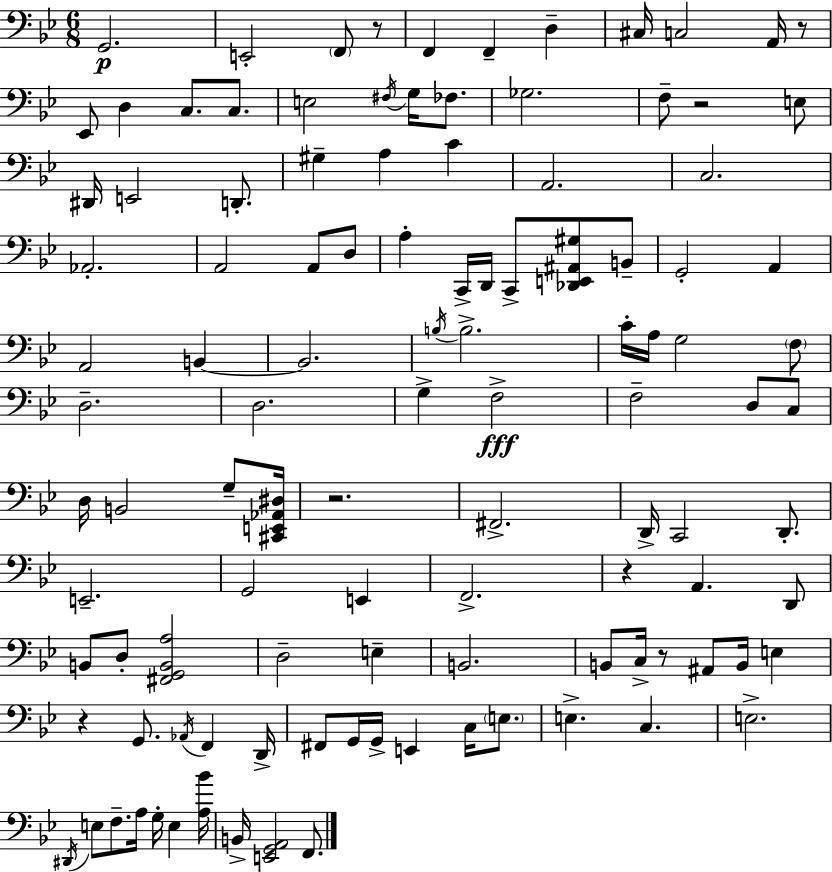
{
  \clef bass
  \numericTimeSignature
  \time 6/8
  \key bes \major
  g,2.\p | e,2-. \parenthesize f,8 r8 | f,4 f,4-- d4-- | cis16 c2 a,16 r8 | \break ees,8 d4 c8. c8. | e2 \acciaccatura { fis16 } g16 fes8. | ges2. | f8-- r2 e8 | \break dis,16 e,2 d,8.-. | gis4-- a4 c'4 | a,2. | c2. | \break aes,2.-. | a,2 a,8 d8 | a4-. c,16-> d,16 c,8-> <des, e, ais, gis>8 b,8-- | g,2-. a,4 | \break a,2 b,4~ | b,2. | \acciaccatura { b16 } b2.-> | c'16-. a16 g2 \parenthesize f8 | \break d2.-- | d2. | g4-> f2->\fff | f2-- d8 c8 | \break d16 b,2 g8-- <cis, e, aes, dis>16 | r2. | fis,2.-> | d,16-> c,2 d,8.-. | \break e,2.-- | g,2 e,4 | f,2.-> | r4 a,4. d,8 | \break b,8 d8-. <fis, g, b, a>2 | d2-- e4-- | b,2. | b,8 c16-> r8 ais,8 b,16 e4 | \break r4 g,8. \acciaccatura { aes,16 } f,4 d,16-> | fis,8 g,16 g,16-> e,4 c16 \parenthesize e8. | e4.-> c4. | e2.-> | \break \acciaccatura { dis,16 } e8 f8.-- a16 g16-. e4 <a bes'>16 | b,16-> <e, g, a,>2 f,8. | \bar "|."
}